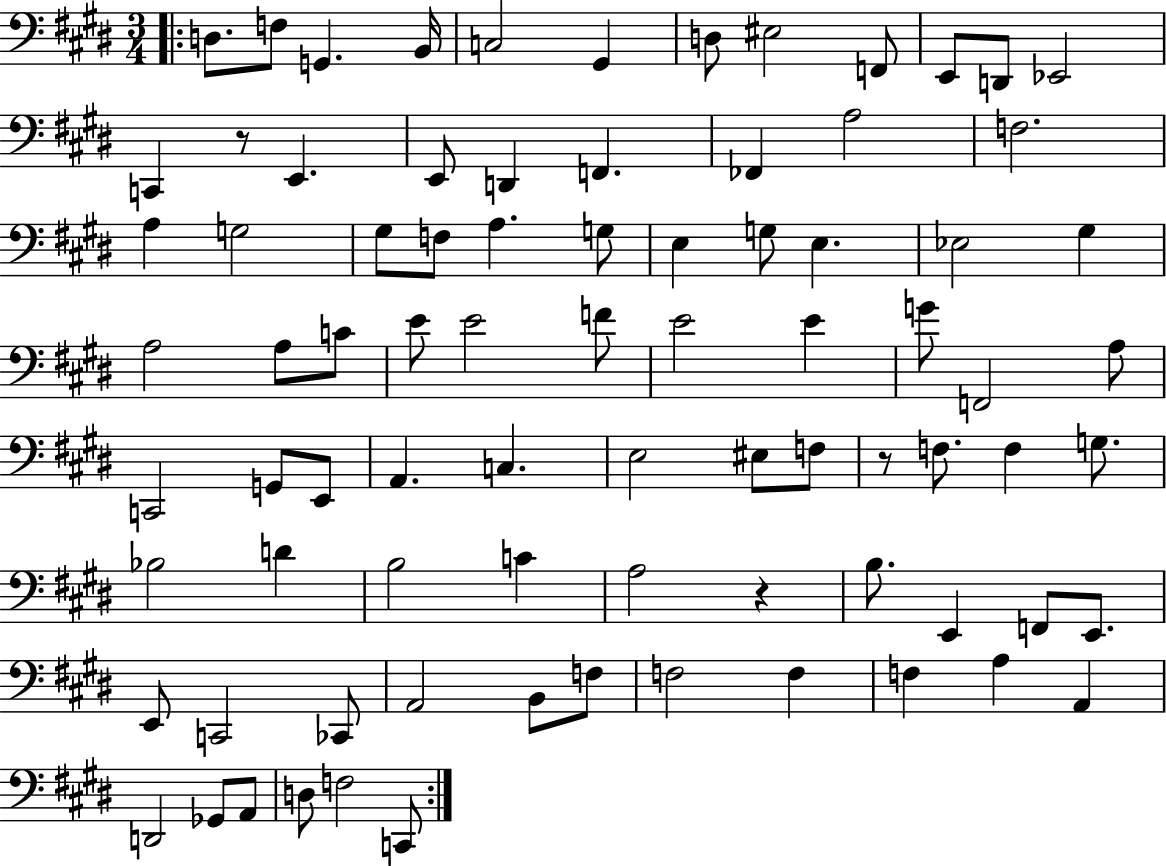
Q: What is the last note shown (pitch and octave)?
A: C2